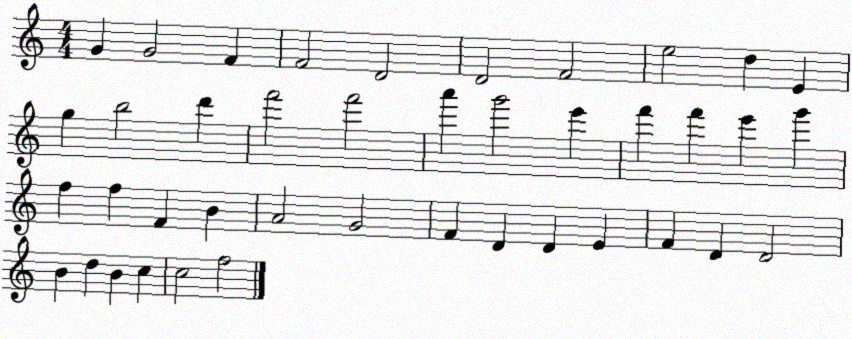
X:1
T:
M:4/4
L:1/8
K:C
G2 G4 F2 | F4 D4 | D4 F4 | e4 d2 E2 |
g2 b4 d'2 | f'4 f'4 | a'2 g'4 e'2 | f'2 f'2 e'2 g'2 |
f2 f2 F2 B2 | A4 G4 | F2 D2 D2 E2 | F2 D2 D4 |
B2 d2 B2 c2 | c4 f4 |]